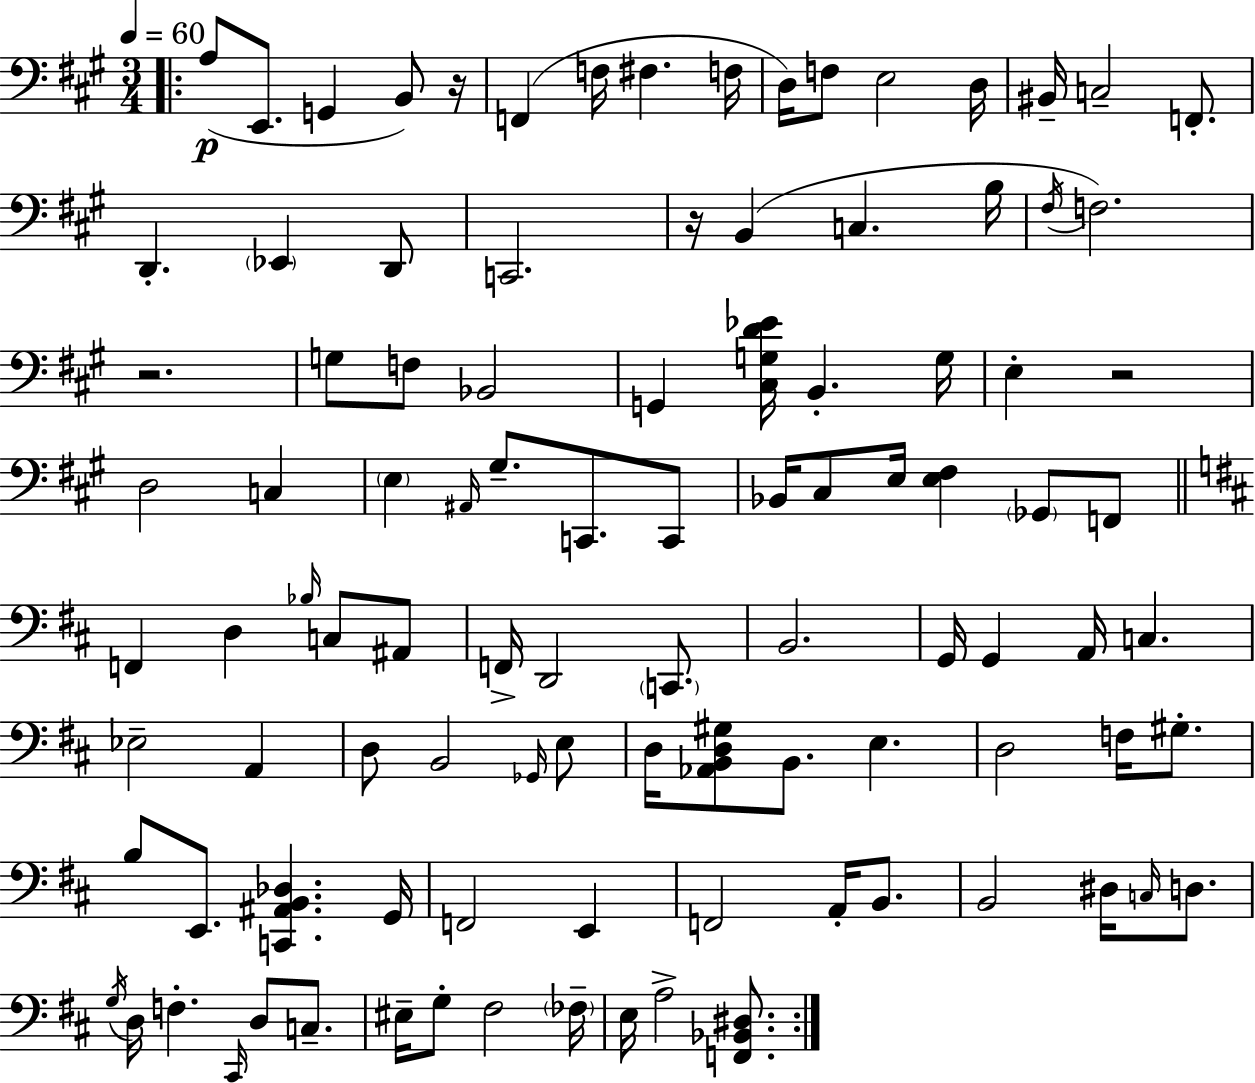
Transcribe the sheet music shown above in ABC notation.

X:1
T:
M:3/4
L:1/8
Q:1/4=60
K:A clef=bass
|: (!p!A, E,,3/2 =G,,2 B,,) z/2 | (=F,,2 =F,/2 ^F,3 =F,/2 | D,/2) =F, E,4 D,/2 | !tenuto!^B,,/2 !tenuto!=C,4 .=F,,3/2 |
.D,,3 _E,,2 D,, | =C,,6 | z/2 (B,,2 =C,3 B,/2 | {/F,/2} =F,6) |
z6 | =G, =F, _B,,4 | =G,,2 [C,=G,D_E]/2 .B,,3 =G,/2 | .E,2 z4 |
D,4 =C,2 | E,2 {^A,,/2} !tenuto!G,3/2 =C,,3/2 =C,, | _B,,/2 C, E,/2 [E,F,]2 _G,, =F,, ||
K:Bm clef=bass
=F,,2 D,2 {_B,/2} =C, ^A,, | !accent!=F,,/2 D,,4 =C,,3/2 | B,,6 | G,,/2 G,,2 A,,/2 =C,3 |
!tenuto!_E,4 A,,2 | D, B,,4 {_G,,/2} E, | D,/2 [_A,,B,,D,^G,] B,,3/2 E,3 | D,4 =F,/2 .^G,3/2 |
B, E,,3/2 [=C,,^A,,B,,_D,]3 G,,/2 | =F,,4 E,,2 | =F,,4 .A,,/2 B,,3/2 | B,,4 ^D,/2 {=C,/2} =D,3/2 |
{/G,/2} D,/2 .=F,3 {C,,/2} D, !tenuto!=C,3/2 | !tenuto!^E,/2 .G, F,4 !tenuto!_F,/2 | E,/2 !accent!A,4 [=F,,_B,,^D,]3/2 :|